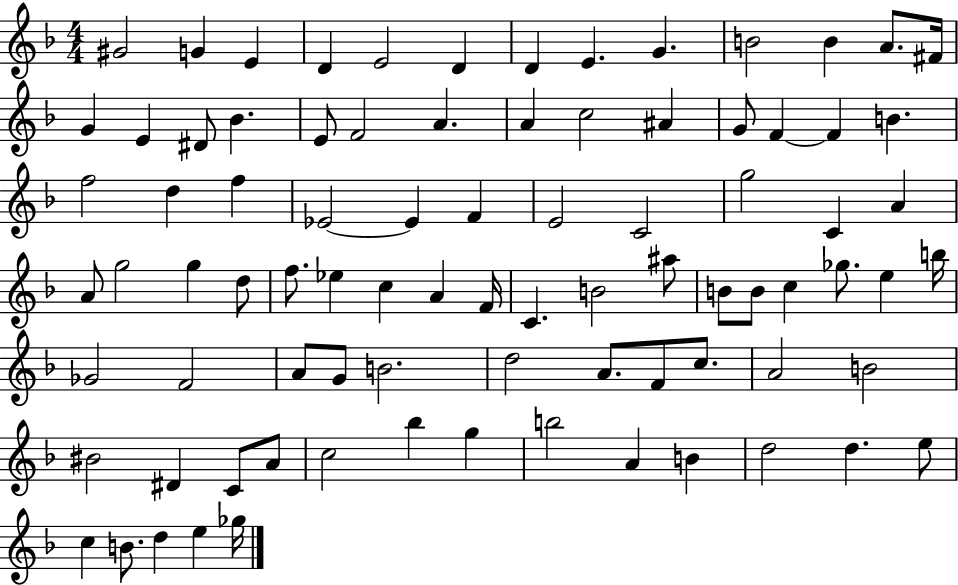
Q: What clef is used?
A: treble